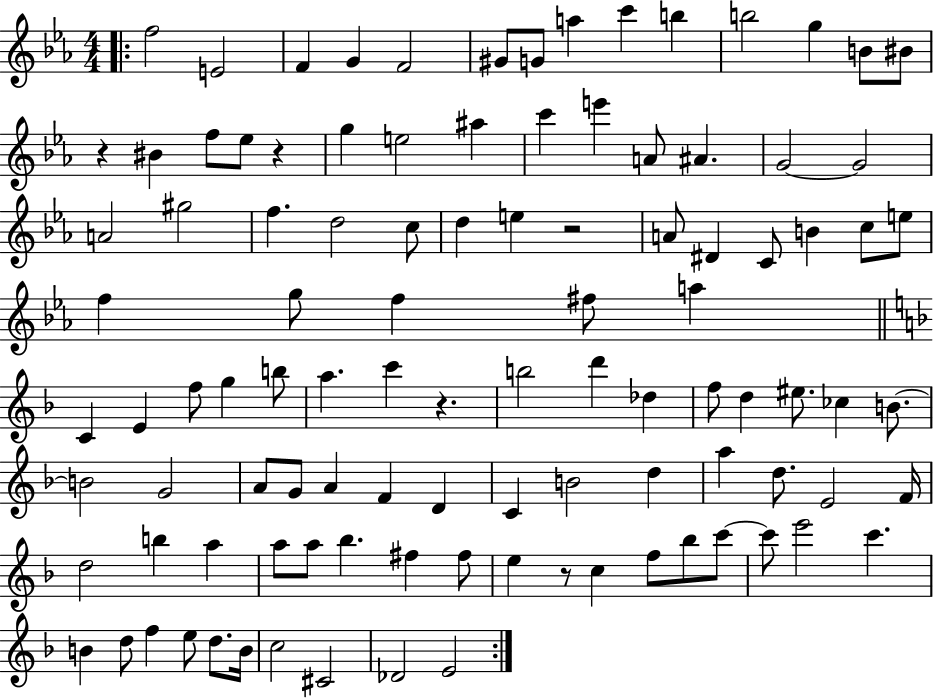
X:1
T:
M:4/4
L:1/8
K:Eb
|: f4 =E4 | F2 G2 F4 | ^G =G =a2 c'2 =b2 | =b4 g2 =B ^B |
z2 ^B2 f e z2 | g2 =e4 ^a2 | c'2 =e'2 =A ^A3 | G4- G4 |
=A4 ^g4 | f3 d4 c | d2 =e2 z4 | =A ^D2 C =B2 c =e |
f2 g f2 ^f =a2 ||
K:Dm
C2 E2 f g2 =b | a3 c'2 z3 | =b4 d'2 _d2 | f d2 ^e3/2 _c2 =B3/2- |
=B4 G4 | A G A2 F2 D2 | C2 =B4 d2 | a2 d3/2 E4 F/2 |
d4 =b2 a2 | a a b3 ^f2 ^f | e2 z c2 f b c'- | c' e'4 c'3 |
=B2 d f2 e d3/2 =B/2 | c4 ^C4 | _D4 E4 :|